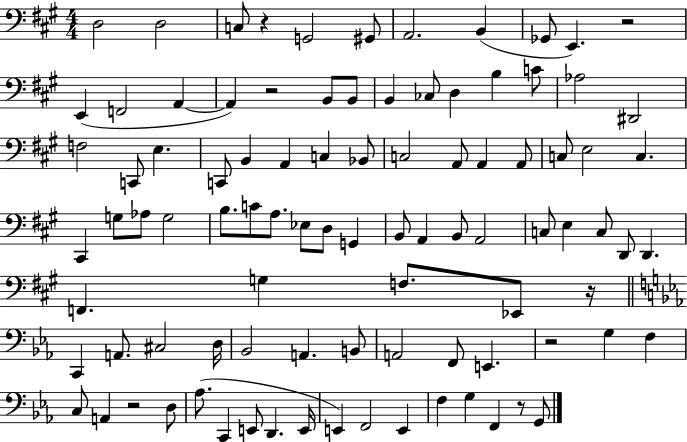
{
  \clef bass
  \numericTimeSignature
  \time 4/4
  \key a \major
  d2 d2 | c8 r4 g,2 gis,8 | a,2. b,4( | ges,8 e,4.) r2 | \break e,4( f,2 a,4~ | a,4) r2 b,8 b,8 | b,4 ces8 d4 b4 c'8 | aes2 dis,2 | \break f2 c,8 e4. | c,8 b,4 a,4 c4 bes,8 | c2 a,8 a,4 a,8 | c8 e2 c4. | \break cis,4 g8 aes8 g2 | b8. c'8 a8. ees8 d8 g,4 | b,8 a,4 b,8 a,2 | c8 e4 c8 d,8 d,4. | \break f,4. g4 f8. ees,8 r16 | \bar "||" \break \key ees \major c,4 a,8. cis2 d16 | bes,2 a,4. b,8 | a,2 f,8 e,4. | r2 g4 f4 | \break c8 a,4 r2 d8 | aes8.( c,4 e,8 d,4. e,16 | e,4) f,2 e,4 | f4 g4 f,4 r8 g,8 | \break \bar "|."
}